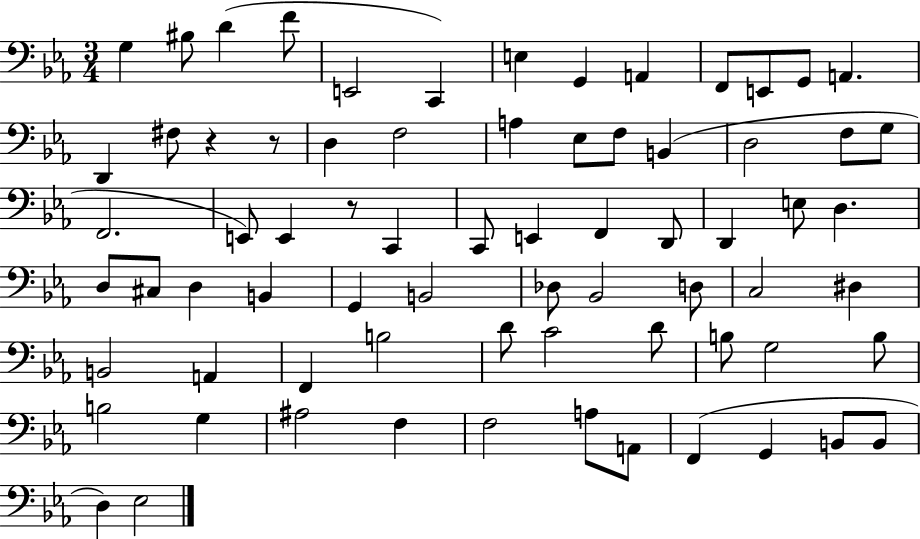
{
  \clef bass
  \numericTimeSignature
  \time 3/4
  \key ees \major
  g4 bis8 d'4( f'8 | e,2 c,4) | e4 g,4 a,4 | f,8 e,8 g,8 a,4. | \break d,4 fis8 r4 r8 | d4 f2 | a4 ees8 f8 b,4( | d2 f8 g8 | \break f,2. | e,8) e,4 r8 c,4 | c,8 e,4 f,4 d,8 | d,4 e8 d4. | \break d8 cis8 d4 b,4 | g,4 b,2 | des8 bes,2 d8 | c2 dis4 | \break b,2 a,4 | f,4 b2 | d'8 c'2 d'8 | b8 g2 b8 | \break b2 g4 | ais2 f4 | f2 a8 a,8 | f,4( g,4 b,8 b,8 | \break d4) ees2 | \bar "|."
}